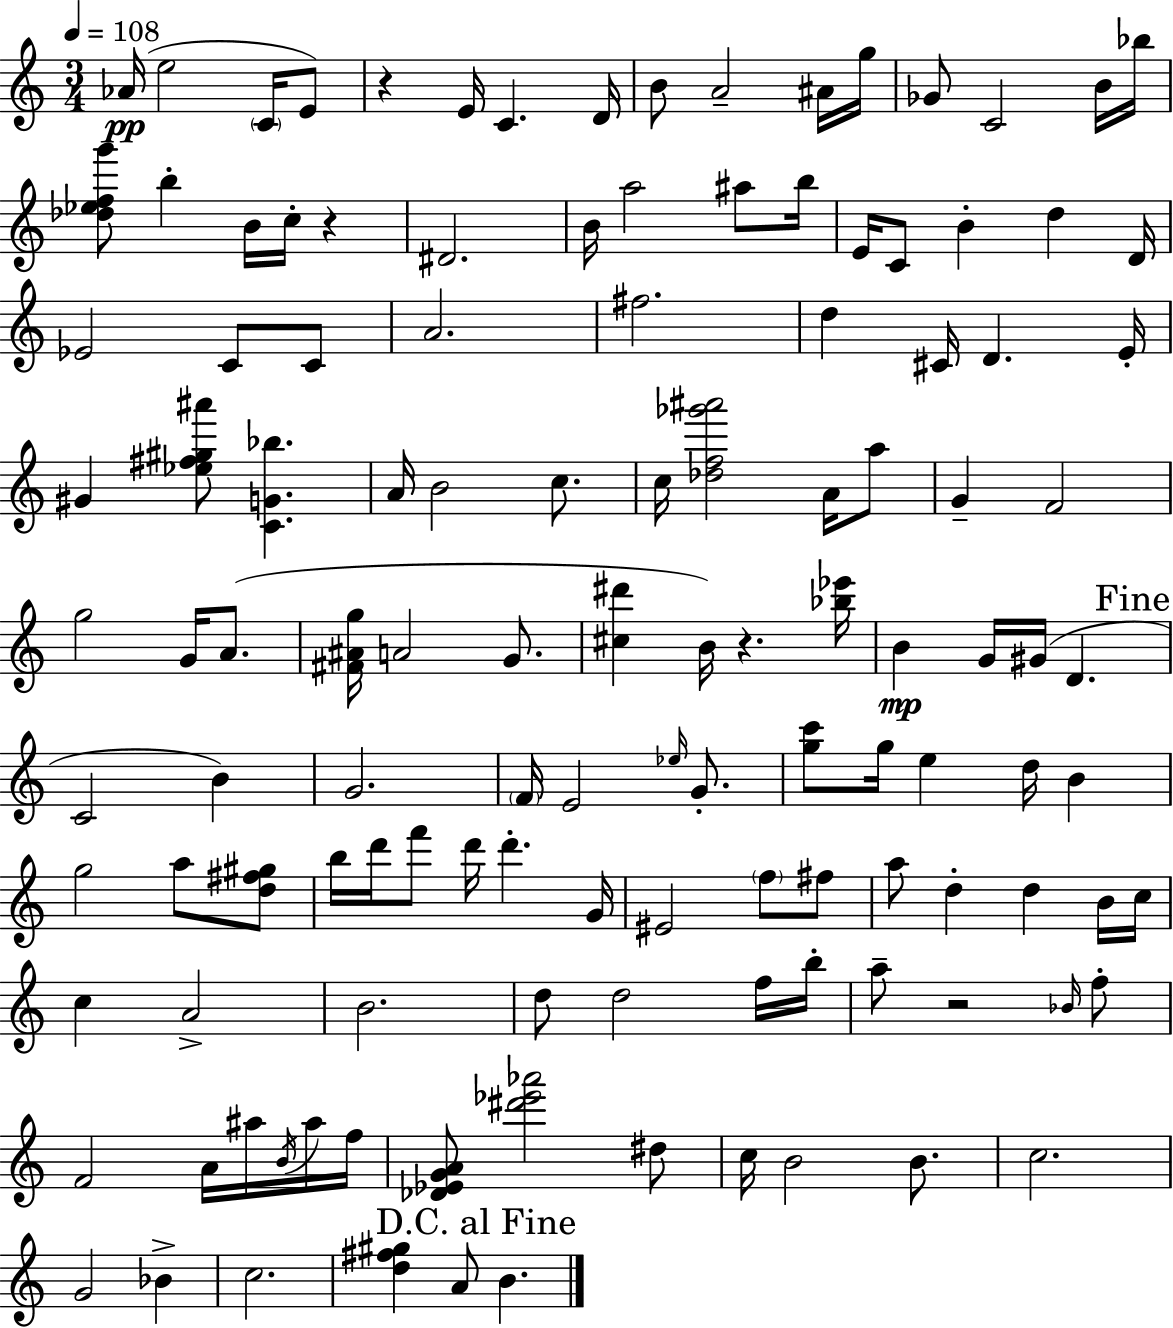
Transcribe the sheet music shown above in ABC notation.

X:1
T:
M:3/4
L:1/8
Q:1/4=108
K:Am
(!pp!_A/2 e4 C/2 E) | z2 E/2 C3 D/2 | B !tenuto!A4 ^A/2 g/2 | _G C4 B/2 _b/2 |
[_d_efg'] .b2 B/2 .c/2 z2 | ^D6 | B/2 a4 ^a b/2 | E/2 C .B2 d2 D/2 |
_E4 C C | A6 | ^f6 | d2 ^C/2 D3 .E/2 |
^G2 [_e^f^g^a'] [C=G_b]3 | A/2 B4 c3/2 | c/2 [_df_g'^a']4 =A/2 =a | !tenuto!G2 F4 |
g4 G/2 (A3/2 | [^F^Ag]/2 =A4 G3/2 | [^c^d']2 B/2) z3 [_b_e']/2 | !mp!B2 G/2 (^G/2 D3 "^Fine"|
C4 B2) | G6 | F/2 E4 {_e/2} .G3/2 | [gc'] g/2 e2 d/2 B2 |
g4 a [d^f^g] | b/2 d'/2 f' d'/2 .d'3 G/2 | ^E4 f ^f | a .d2 d2 B/2 c/2 |
c2 !accent!A4 | B6 | d d4 f/2 .b/2 | !tenuto!a z4 {_B/2} .f |
F4 A/2 ^a/2 {/B/2} ^a/2 f/2 | [_D_EGA] [^d'_e'_a']4 ^d | c/2 B4 B3/2 | c6 |
G4 !accent!_B2 | c6 | [d^f^g]2 A B3 "^D.C. al Fine"|]